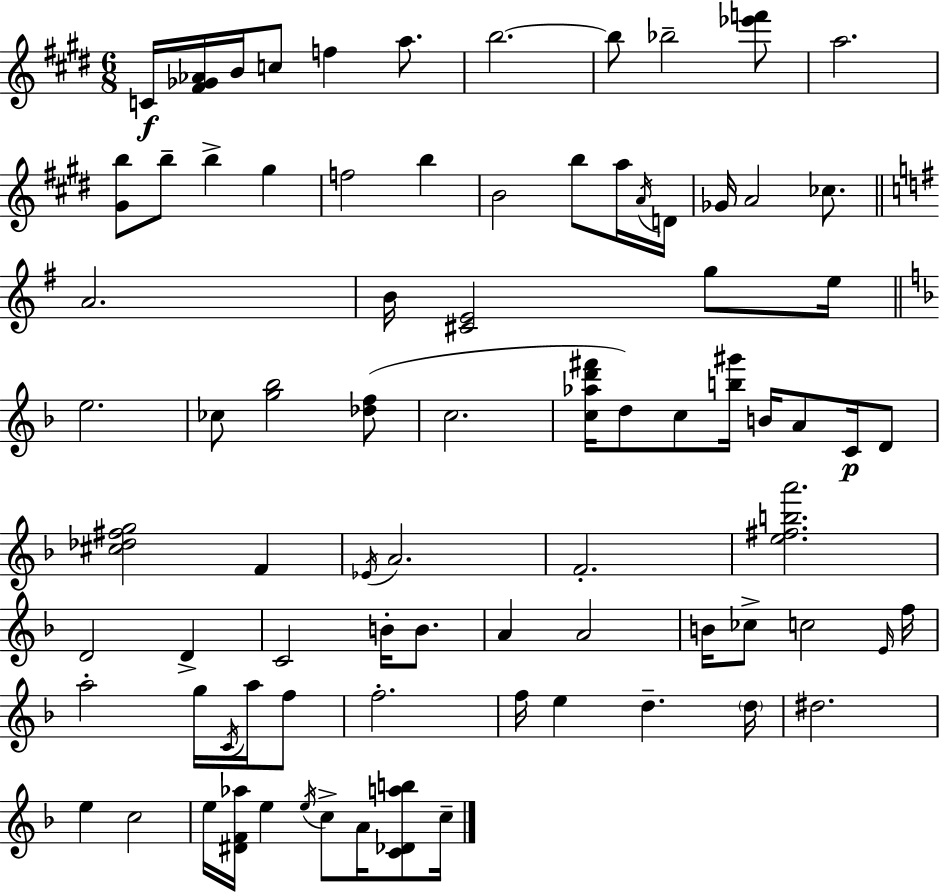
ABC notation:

X:1
T:
M:6/8
L:1/8
K:E
!f!=C/2 [F_G_A]/2 B/2 =c =f2 =a3/2 | b6- | b !tenuto!_b4 [_e'=f'] | a6 |
[Gb] !tenuto!b !accent!b2 g2 | =f4 b2 | B4 b a/2 {/A/2} =D/2 | _G/2 A4 _c3/2 ||
K:G
A6 | B/2 [^CE]4 g e/2 ||
K:F
e6 | _c [gb]4 ([_df] | c6 | [c_ad'^f']/2 d) c [=b^g']/2 =B/2 =A !p!C/2 D |
[^c_d^fg]4 =F2 | {/_E/2} A6 | .F6 | [e^f=ba']6 |
D4 !accent!D2 | C4 .=B/2 =B3/2 | A2 A4 | =B/2 !accent!_c =c4 {E/2} f/2 |
.a4 g/2 {/C/2} a/2 f | .f6 | f/2 e2 !tenuto!d3 d/2 | ^d6 |
e2 c4 | e/2 [^DF_a]/2 e2 {/e/2} !accent!c =A/2 [C_D=a=b] !tenuto!c/2 |]